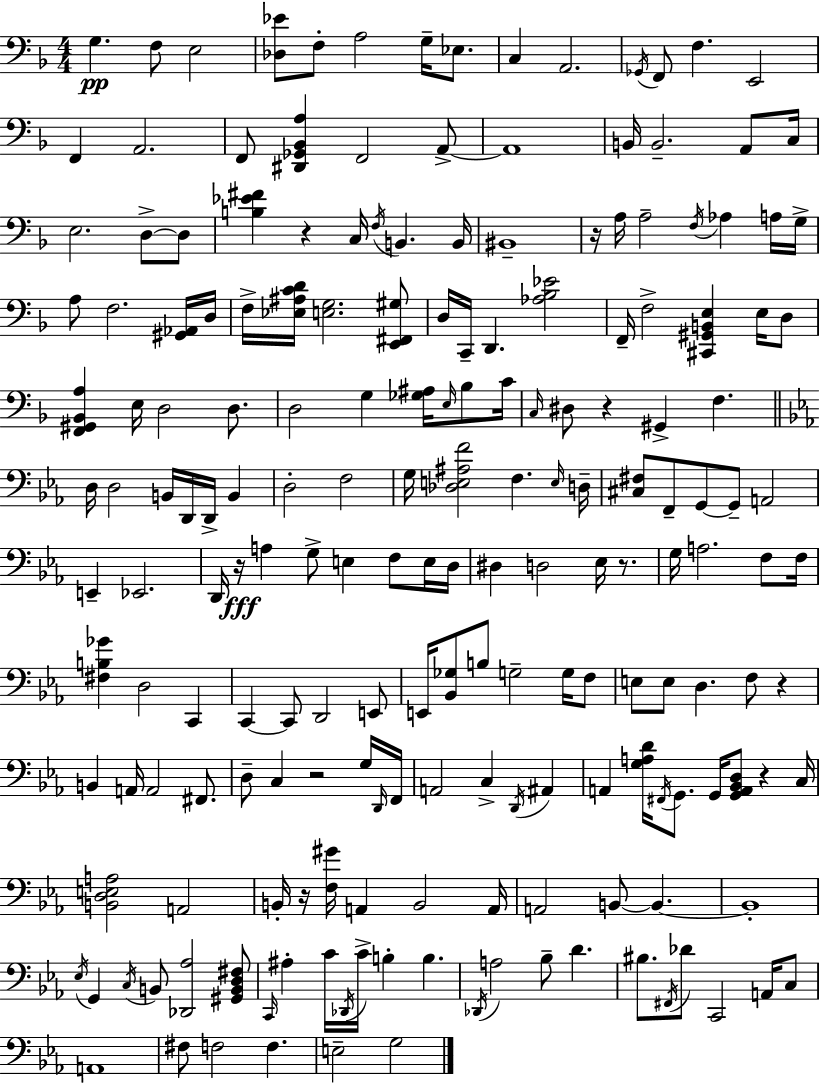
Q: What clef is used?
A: bass